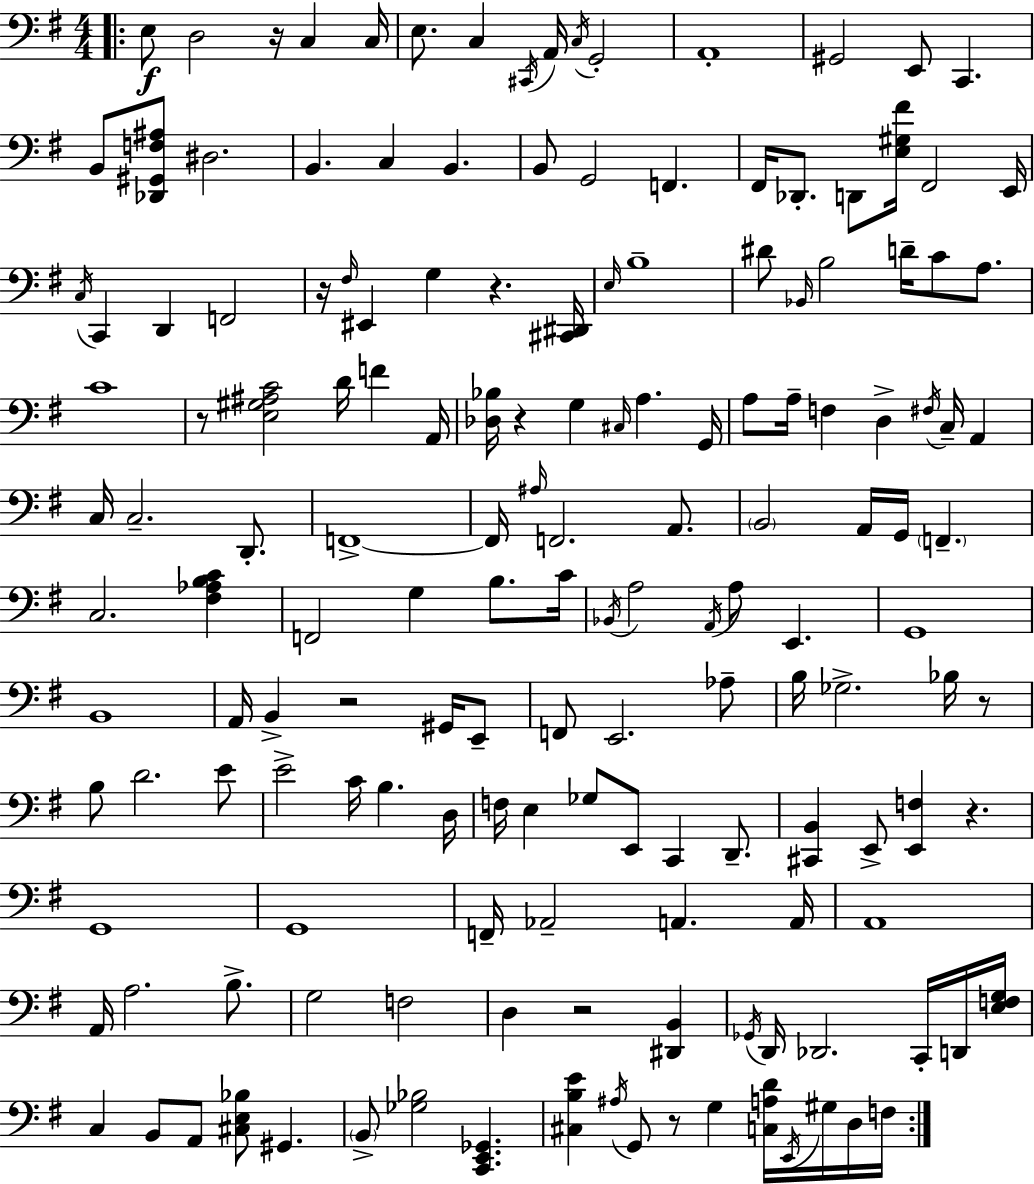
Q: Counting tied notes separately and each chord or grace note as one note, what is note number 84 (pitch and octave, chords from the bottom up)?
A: A3